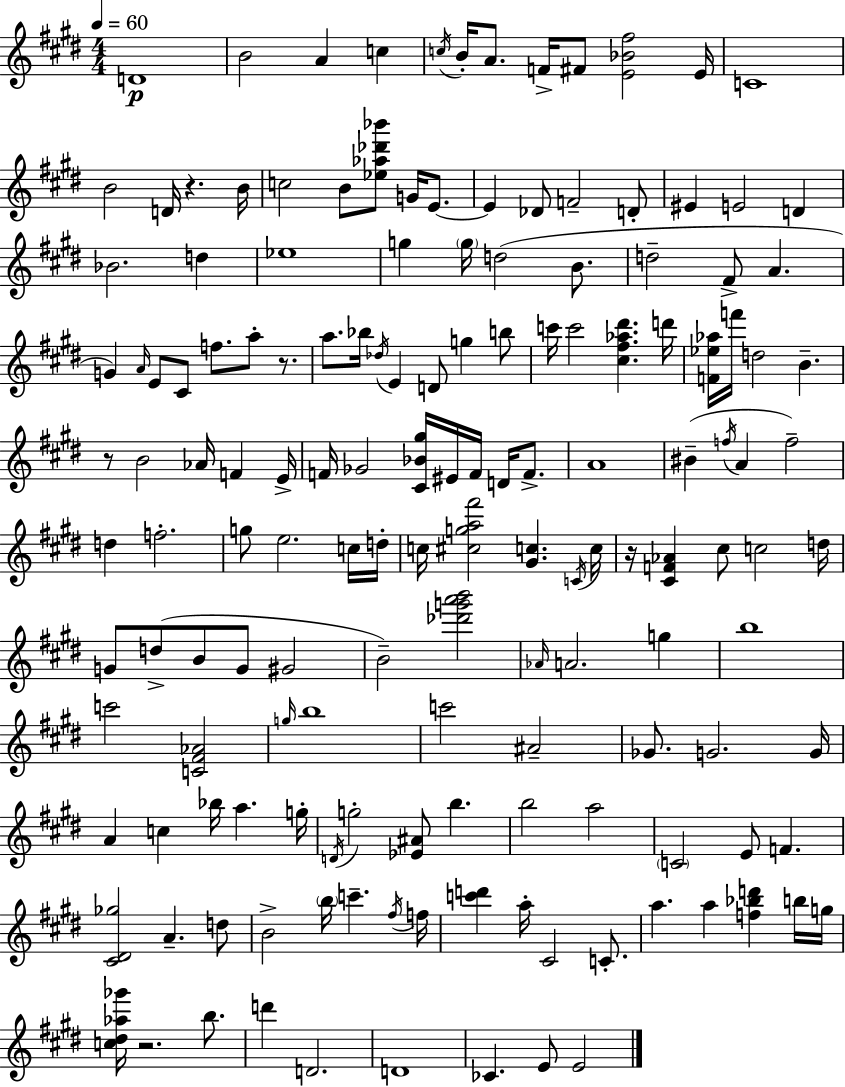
{
  \clef treble
  \numericTimeSignature
  \time 4/4
  \key e \major
  \tempo 4 = 60
  d'1\p | b'2 a'4 c''4 | \acciaccatura { c''16 } b'16-. a'8. f'16-> fis'8 <e' bes' fis''>2 e'16 | c'1 | \break b'2 d'16 r4. b'16 | c''2 b'8 <ees'' aes'' des''' bes'''>8 g'16 e'8.~ | e'4 des'8 f'2-- d'8-. | eis'4 e'2 d'4 | \break bes'2. d''4 | ees''1 | g''4 \parenthesize g''16 d''2( b'8. | d''2-- fis'8-> a'4. | \break g'4) \grace { a'16 } e'8 cis'8 f''8. a''8-. r8. | a''8. bes''16 \acciaccatura { des''16 } e'4 d'8 g''4 b''8 | c'''16 c'''2 <cis'' fis'' aes'' dis'''>4. d'''16 | <f' ees'' aes''>16 f'''16 d''2 b'4.-- | \break r8 b'2 aes'16 f'4 e'16-> | f'16 ges'2 <cis' bes' gis''>16 eis'16 f'16 d'16 f'8.-> | a'1 | bis'4--( \acciaccatura { f''16 } a'4 f''2--) | \break d''4 f''2.-. | g''8 e''2. c''16 d''16-. | c''16 <cis'' g'' a'' fis'''>2 <gis' c''>4. \acciaccatura { c'16 } c''16 | r16 <cis' f' aes'>4 cis''8 c''2 d''16 | \break g'8 d''8->( b'8 g'8 gis'2 | b'2--) <des''' g''' a''' b'''>2 | \grace { aes'16 } a'2. g''4 | b''1 | \break c'''2 <c' fis' aes'>2 | \grace { g''16 } b''1 | c'''2 ais'2-- | ges'8. g'2. g'16 | \break a'4 c''4 bes''16 a''4. g''16-. | \acciaccatura { d'16 } g''2-. <ees' ais'>8 b''4. | b''2 a''2 | \parenthesize c'2 e'8 f'4. | \break <cis' dis' ges''>2 a'4.-- d''8 | b'2-> \parenthesize b''16 c'''4.-- \acciaccatura { fis''16 } f''16 | <c''' d'''>4 a''16-. cis'2 c'8.-. | a''4. a''4 <f'' bes'' d'''>4 b''16 g''16 | \break <c'' dis'' aes'' ges'''>16 r2. b''8. | d'''4 d'2. | d'1 | ces'4. e'8 e'2 | \break \bar "|."
}